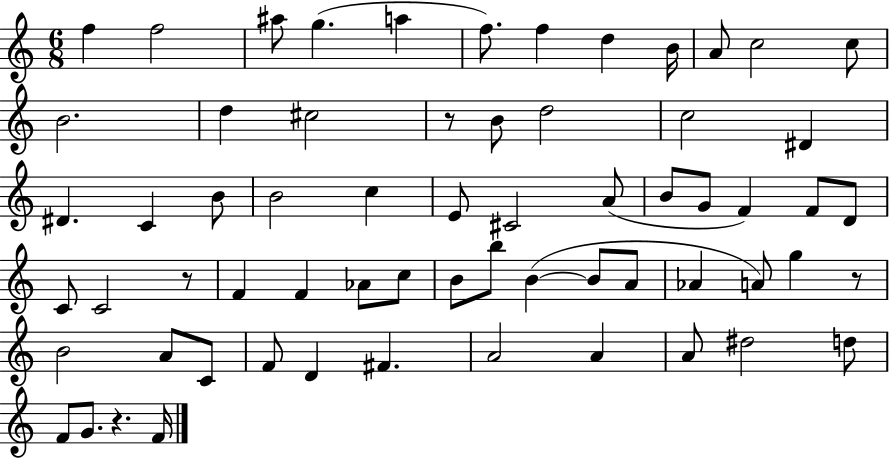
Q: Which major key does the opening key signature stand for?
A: C major